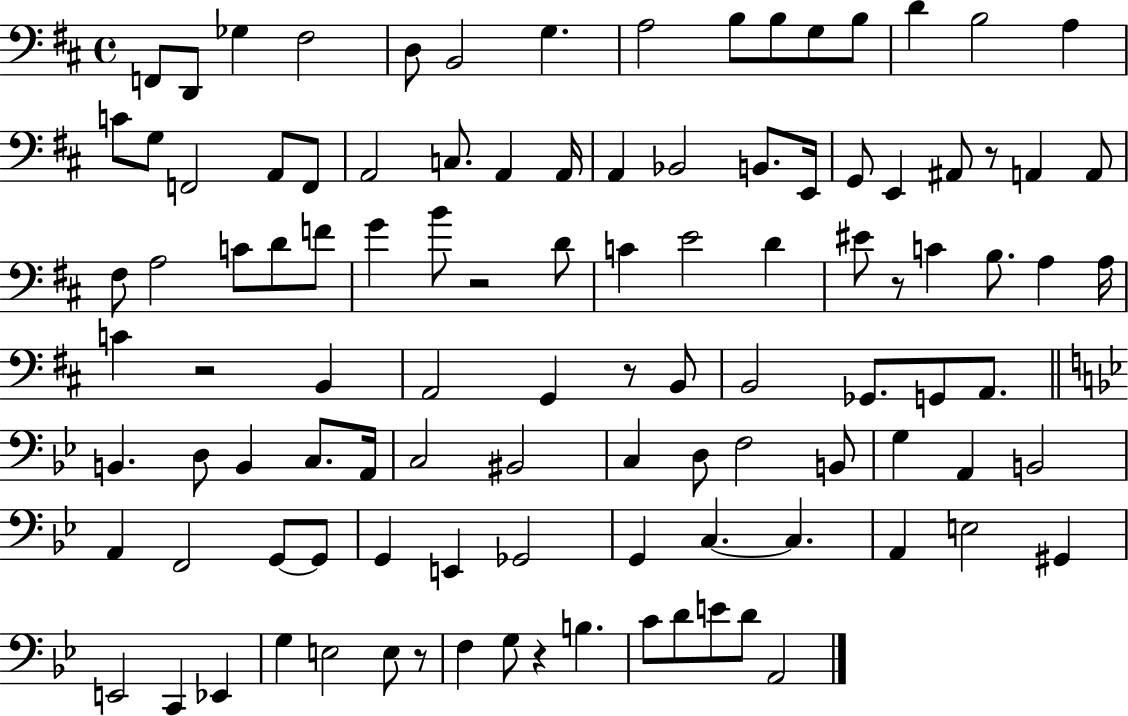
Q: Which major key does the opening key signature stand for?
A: D major